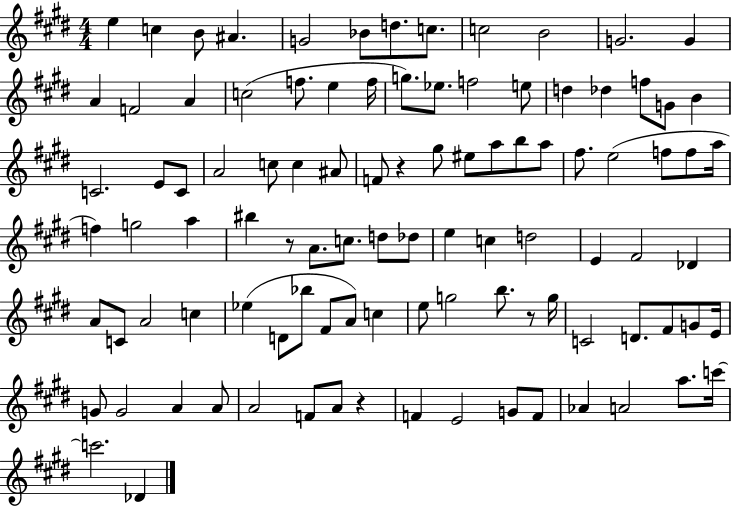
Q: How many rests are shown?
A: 4